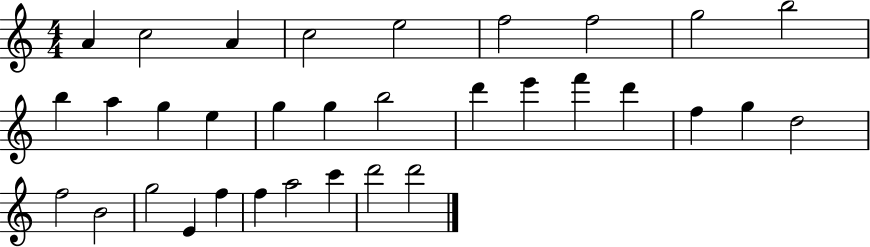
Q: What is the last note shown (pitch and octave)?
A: D6